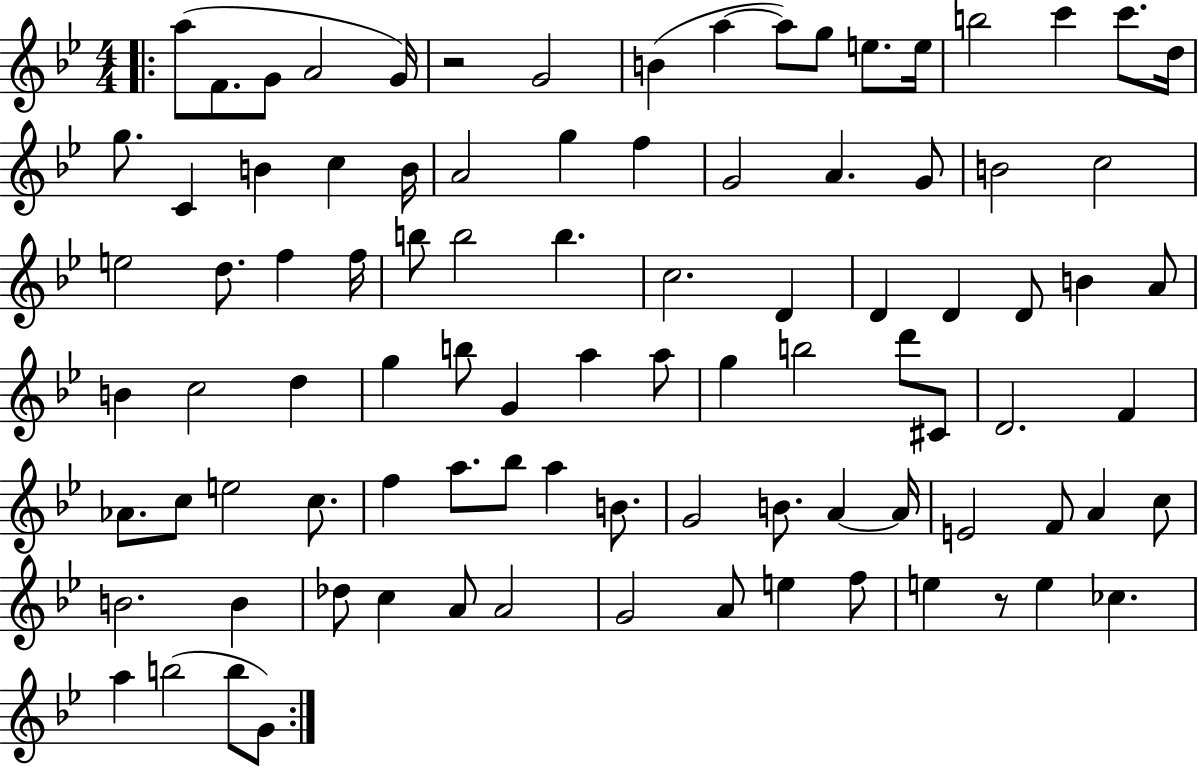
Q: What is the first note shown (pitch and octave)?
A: A5